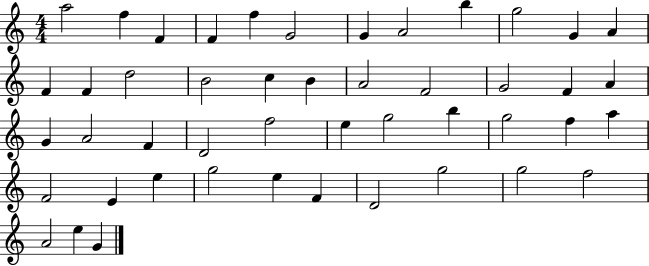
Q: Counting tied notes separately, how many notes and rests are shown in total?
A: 47